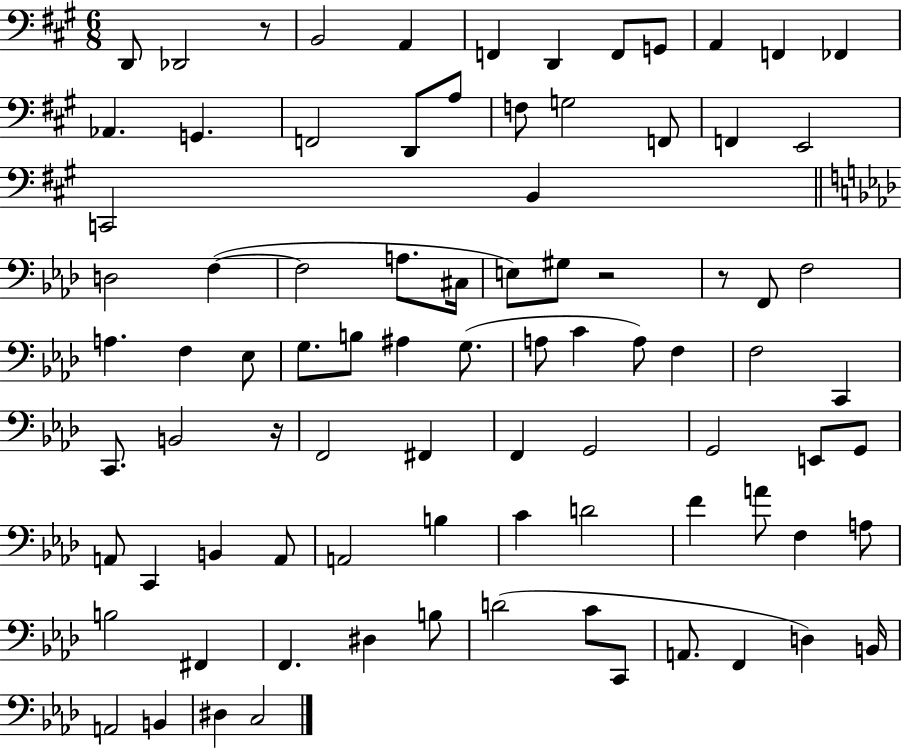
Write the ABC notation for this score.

X:1
T:
M:6/8
L:1/8
K:A clef=bass
D,, _D,,4 z | B,,4 A,,2 | =F,,2 D,,2 =F,, =G,, | A,,2 =F,,2 _F,,2 |
_A,,3 =G,,3 | =F,,4 D,, A, | =F, =G,4 =F,, | =F,,2 E,,4 |
=C,,4 B,,2 ||
K:Ab clef=bass
=D,4 (F,2- | F,4 =A,3/2 ^C,/2 | =E,) ^G, z4 | z F,, F,4 |
=A,3 F,2 E, | G,3/2 =B, ^A,2 (G,3/2 | =A, C2 =A,) F,2 | F,4 C,,2 |
C,,3/2 =B,,4 z/2 | F,,4 ^F,,2 | F,,2 G,,4 | G,,4 =E,, G,, |
=A,, C,,2 =B,,2 =A,, | =A,,4 =B,2 | C2 =D4 | F2 =A F,2 =A, |
=B,4 ^F,,2 | F,,3 ^D,2 =B, | (=D4 C C,, | =A,,3/2 F,,2 =D,2) =B,,/2 |
=A,,4 =B,,2 | ^D,2 C,4 |]